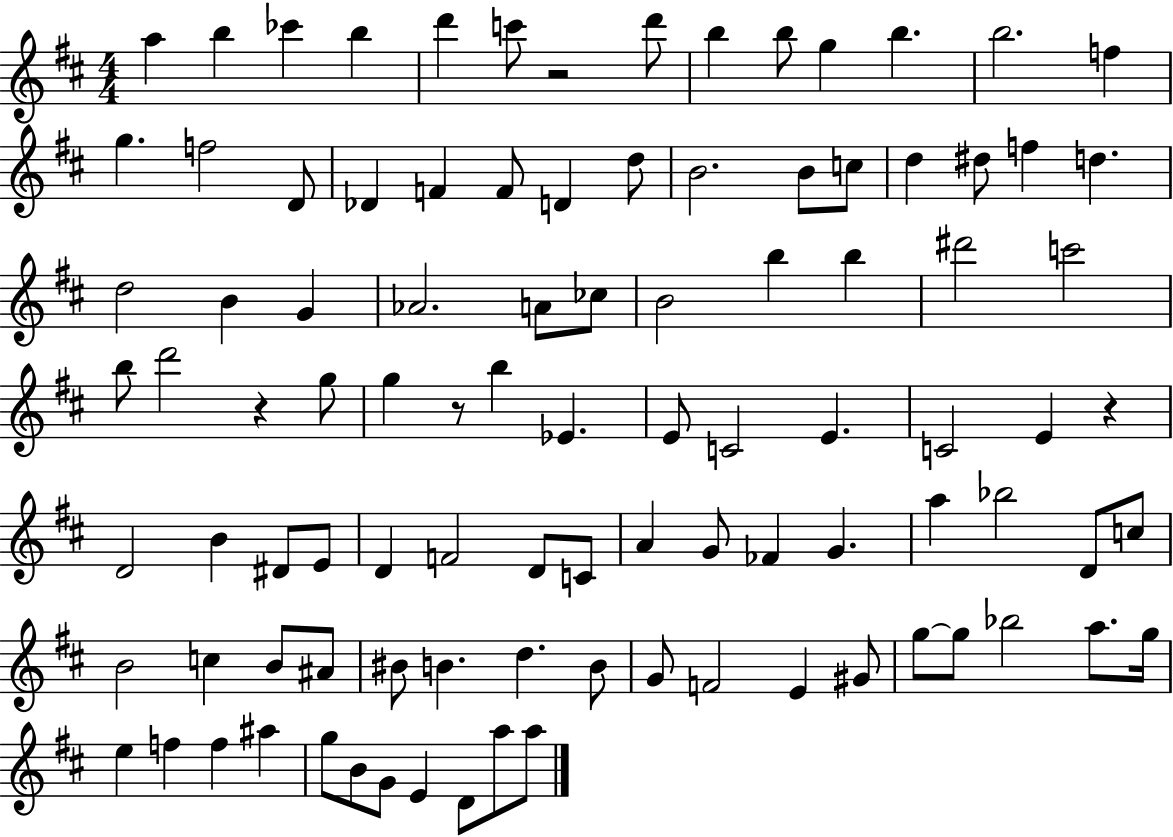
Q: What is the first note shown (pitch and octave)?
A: A5